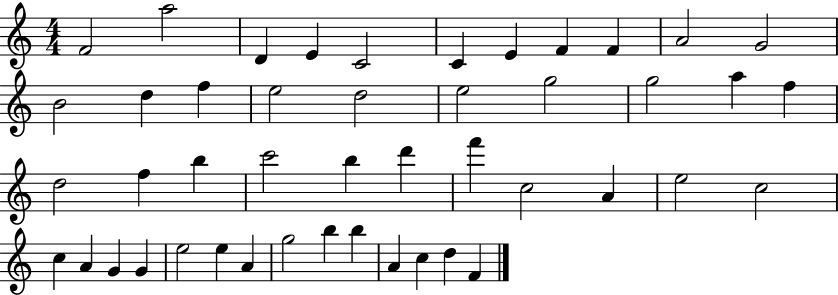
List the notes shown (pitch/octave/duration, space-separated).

F4/h A5/h D4/q E4/q C4/h C4/q E4/q F4/q F4/q A4/h G4/h B4/h D5/q F5/q E5/h D5/h E5/h G5/h G5/h A5/q F5/q D5/h F5/q B5/q C6/h B5/q D6/q F6/q C5/h A4/q E5/h C5/h C5/q A4/q G4/q G4/q E5/h E5/q A4/q G5/h B5/q B5/q A4/q C5/q D5/q F4/q